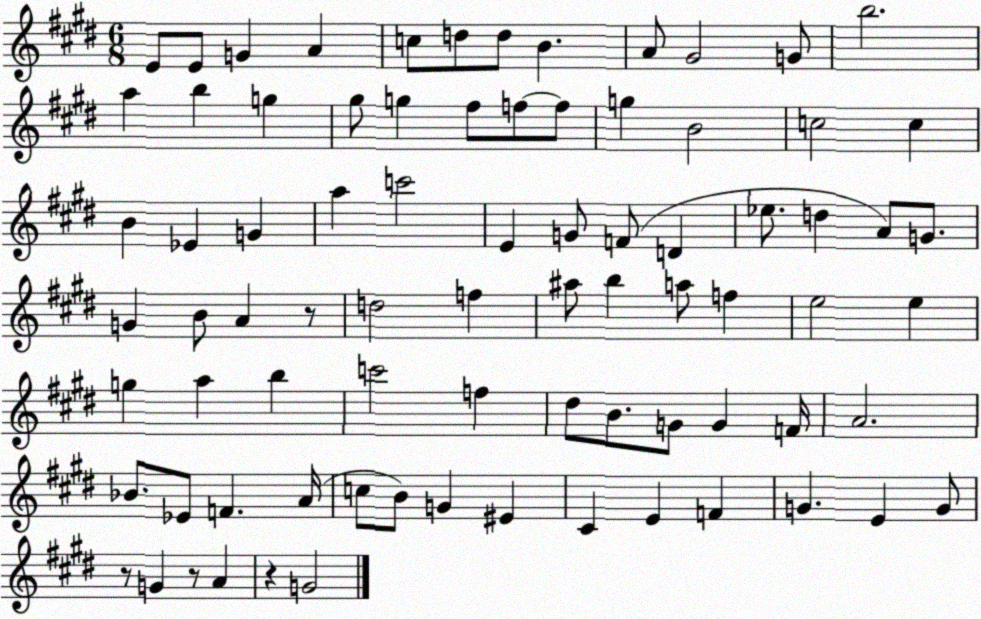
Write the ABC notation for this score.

X:1
T:
M:6/8
L:1/8
K:E
E E =G2 A2 | =c =d =d B3 | A G4 =G | b6 |
a2 b2 =g2 | g =g2 f =f- =f | =g2 B4 | =c4 =c2 |
B2 _E2 =G2 | a2 =c'4 | E2 =G (=F =D2 | _e3/2 =d2 A) =G3/2 |
=G2 B A2 z | =d4 =f2 | ^a b2 =a =f2 | e4 e2 |
=g2 a2 b2 | =c'4 =f2 | d B3/2 =G =G2 =F/2 | A6 |
_B3/2 _E =F3 (A/2 | =c B) =G2 ^E2 | C2 E2 =F2 | =G3 E2 =G |
z =G2 z A2 | z2 =G4 |]